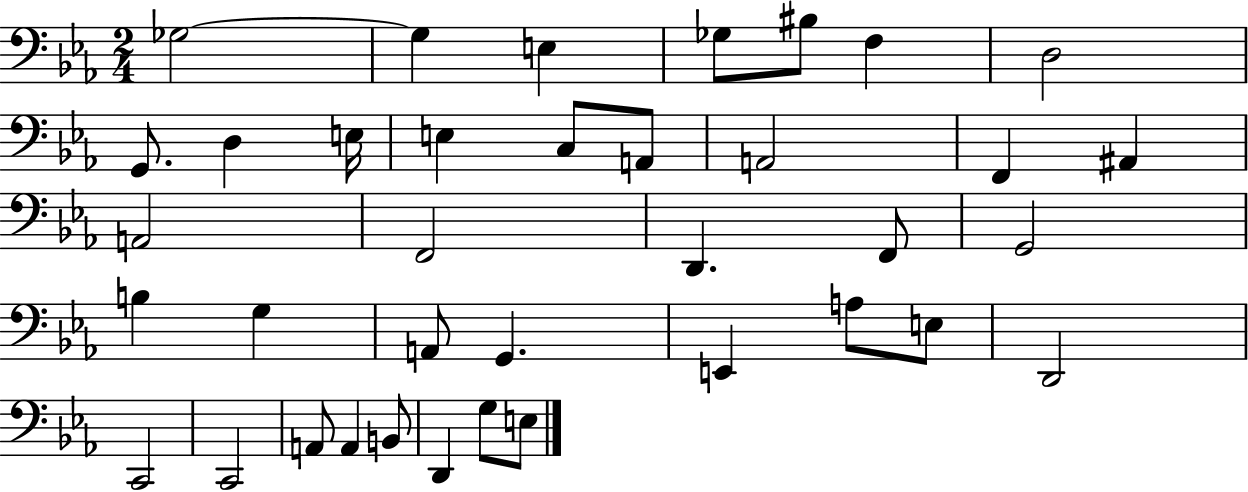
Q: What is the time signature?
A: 2/4